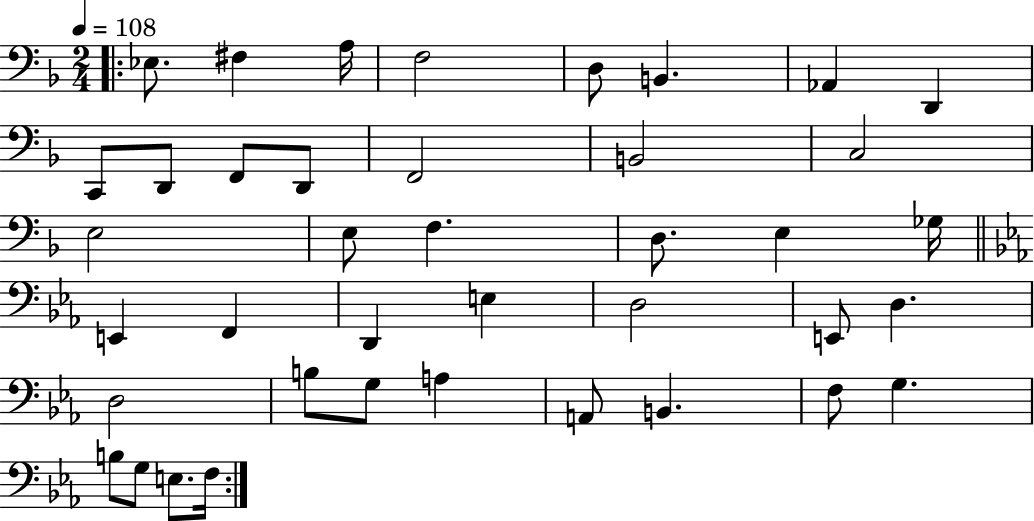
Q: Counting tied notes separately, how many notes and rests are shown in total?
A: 40